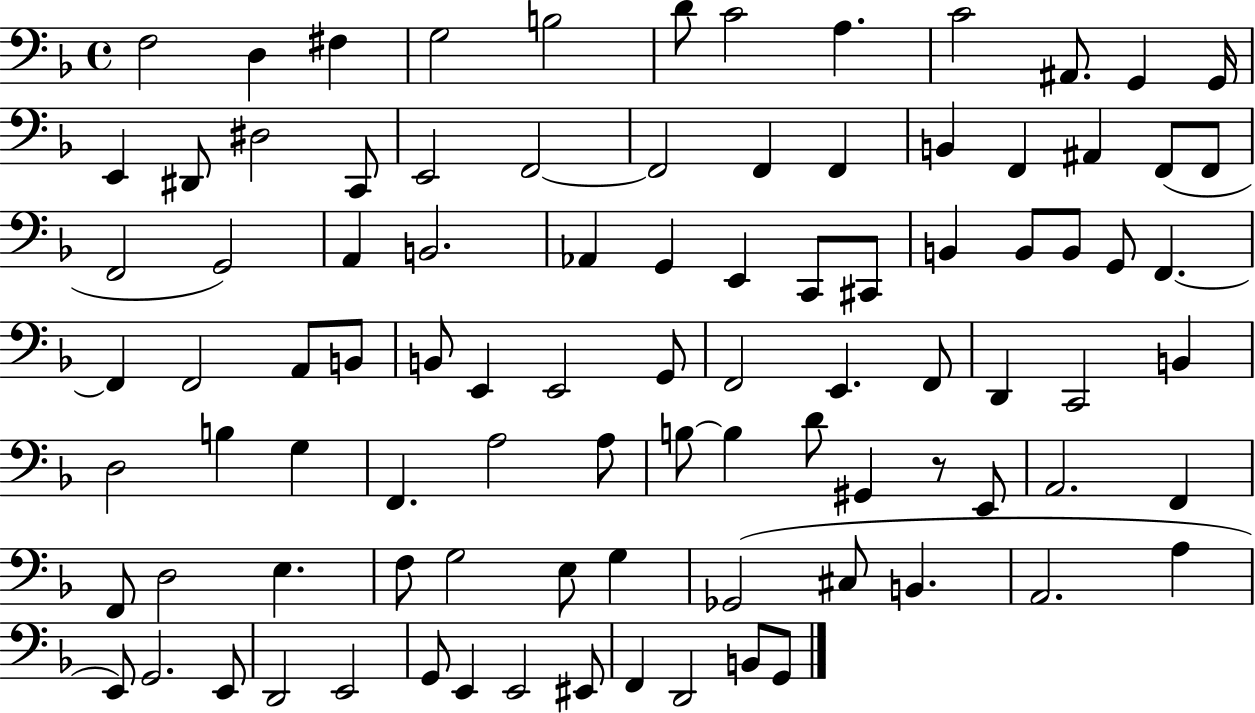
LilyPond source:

{
  \clef bass
  \time 4/4
  \defaultTimeSignature
  \key f \major
  f2 d4 fis4 | g2 b2 | d'8 c'2 a4. | c'2 ais,8. g,4 g,16 | \break e,4 dis,8 dis2 c,8 | e,2 f,2~ | f,2 f,4 f,4 | b,4 f,4 ais,4 f,8( f,8 | \break f,2 g,2) | a,4 b,2. | aes,4 g,4 e,4 c,8 cis,8 | b,4 b,8 b,8 g,8 f,4.~ | \break f,4 f,2 a,8 b,8 | b,8 e,4 e,2 g,8 | f,2 e,4. f,8 | d,4 c,2 b,4 | \break d2 b4 g4 | f,4. a2 a8 | b8~ b4 d'8 gis,4 r8 e,8 | a,2. f,4 | \break f,8 d2 e4. | f8 g2 e8 g4 | ges,2( cis8 b,4. | a,2. a4 | \break e,8) g,2. e,8 | d,2 e,2 | g,8 e,4 e,2 eis,8 | f,4 d,2 b,8 g,8 | \break \bar "|."
}